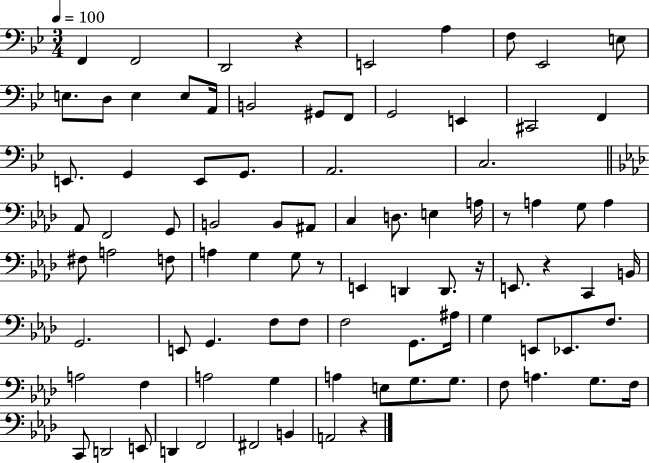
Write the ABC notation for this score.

X:1
T:
M:3/4
L:1/8
Q:1/4=100
K:Bb clef=bass
F,,2 F,,4 | D,,4 z2 | =E,,4 A,2 | F, E,,4 =E, |
=E,3/2 D, =E,2 =E, A,,/2 | =B,,4 ^G,, F,, | G,,4 =E,,2 | ^C,,4 F,,2 |
=E,,3/2 G,,2 =E,, G,,3/2 | A,,6 | C,6 ||
K:Ab clef=bass
A,, F,,4 G,, | =B,,4 =B,, ^A,, | C,2 =D,3/2 =E,2 =A,/2 | z =A,2 G, =A,2 |
^F, =A,4 =F, | =A,2 G,2 G, z | =E,,2 =D,,2 =D,,3/2 z/2 | =E,,3/2 z2 C,,2 =B,,/2 |
G,,6 | =E,, G,,3 F, F, | F,4 G,,3/2 ^A,/2 | G,2 =E,, _E,,3/2 F,3/2 |
=A,4 F,2 | =A,4 G,2 | =A,2 =E, G,3/2 G,3/2 | F, =A,3 G,3/2 F,/2 |
C,, =D,,4 =E,, | =D,,2 F,,4 | ^F,,4 =B,,2 | =A,,4 z2 |]